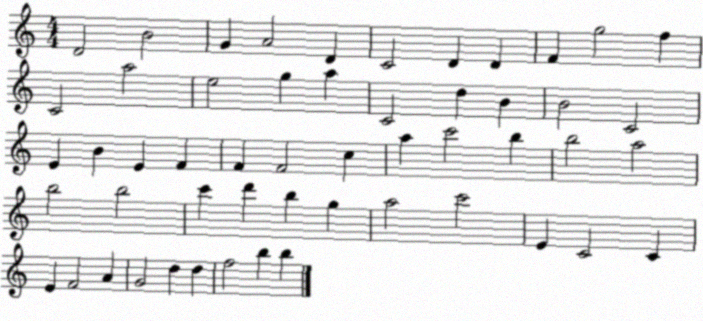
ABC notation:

X:1
T:
M:4/4
L:1/8
K:C
D4 B4 | G2 A4 D2 | C4 D2 D2 | F2 g4 f2 |
C4 a4 | e4 g2 a2 | C4 d2 B2 | B4 C4 |
E2 B2 E2 F2 | F2 F4 c2 | a2 c'4 b2 | b4 a4 |
b4 b4 | c'2 d'2 b2 g2 | a4 c'4 | E2 C4 C2 |
E2 F4 A2 | G4 d2 d2 | f4 b2 b2 |]